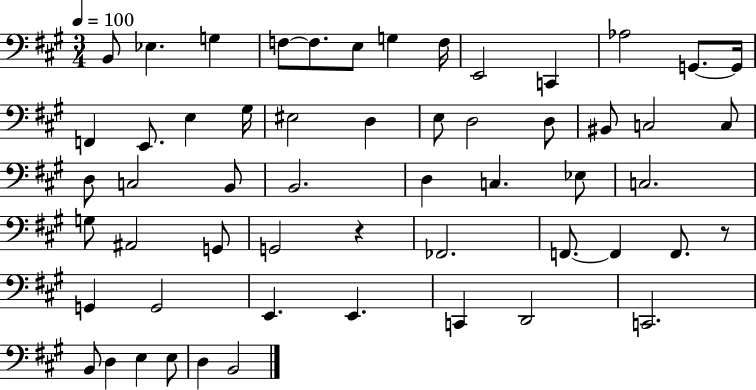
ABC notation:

X:1
T:
M:3/4
L:1/8
Q:1/4=100
K:A clef=bass
B,, _E,3 =G,2 | =F,- =F,3/2 E, =G,2 =F,/2 | E,,4 =C,,2 | _A,4 =G,,3/2- =G,,/2 |
=F,,2 E,,3/2 E,2 G,/2 | ^E,4 D,2 | E, D,4 D, | ^B,, =C,4 =C, |
D, =C,4 B,, | B,,6 | D,2 =C,3 _E, | =C,6 |
=G, ^A,,4 =G,, | =G,,4 z2 | _F,,6 | =F,,3/2- =F,,2 =F,,3/2 z |
=G,,2 =G,,4 | E,,3 E,,3 | =C,,2 D,,4 | =C,,6 |
B,, D,2 E,2 E, | D,2 B,,4 |]